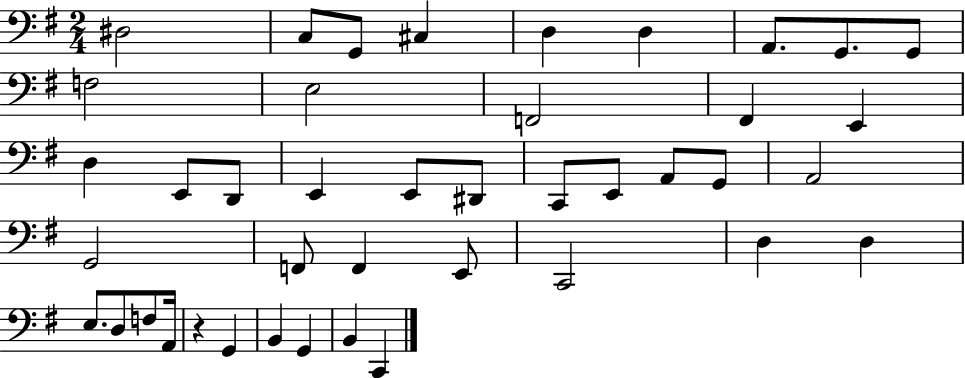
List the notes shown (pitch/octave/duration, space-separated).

D#3/h C3/e G2/e C#3/q D3/q D3/q A2/e. G2/e. G2/e F3/h E3/h F2/h F#2/q E2/q D3/q E2/e D2/e E2/q E2/e D#2/e C2/e E2/e A2/e G2/e A2/h G2/h F2/e F2/q E2/e C2/h D3/q D3/q E3/e. D3/e F3/e A2/s R/q G2/q B2/q G2/q B2/q C2/q